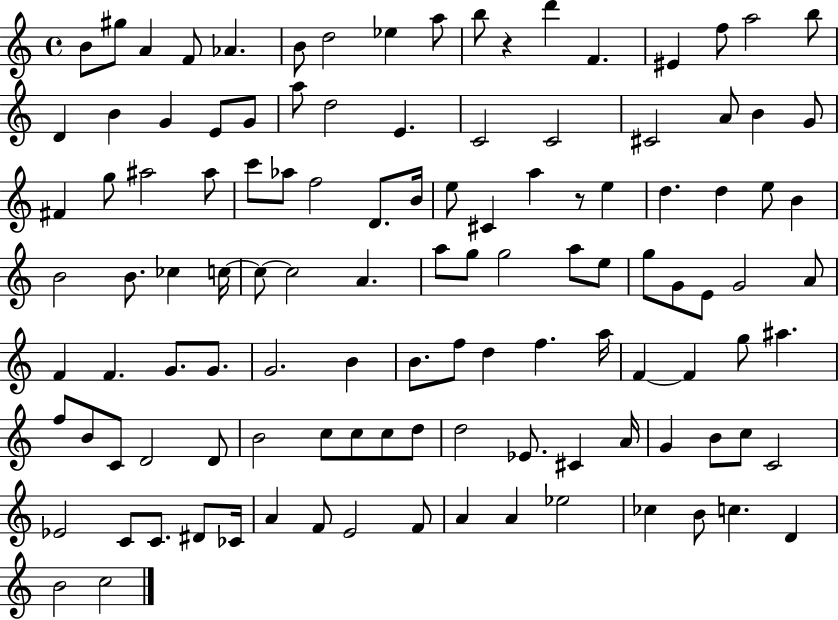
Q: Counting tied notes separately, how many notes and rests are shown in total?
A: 117